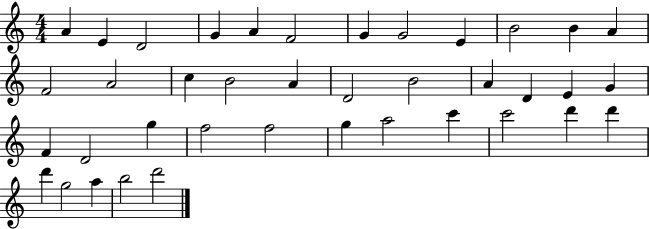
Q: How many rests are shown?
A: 0